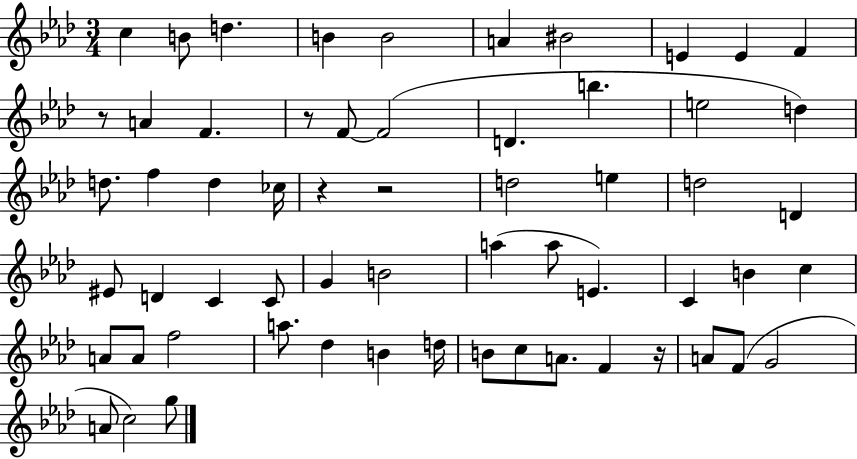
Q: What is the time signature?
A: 3/4